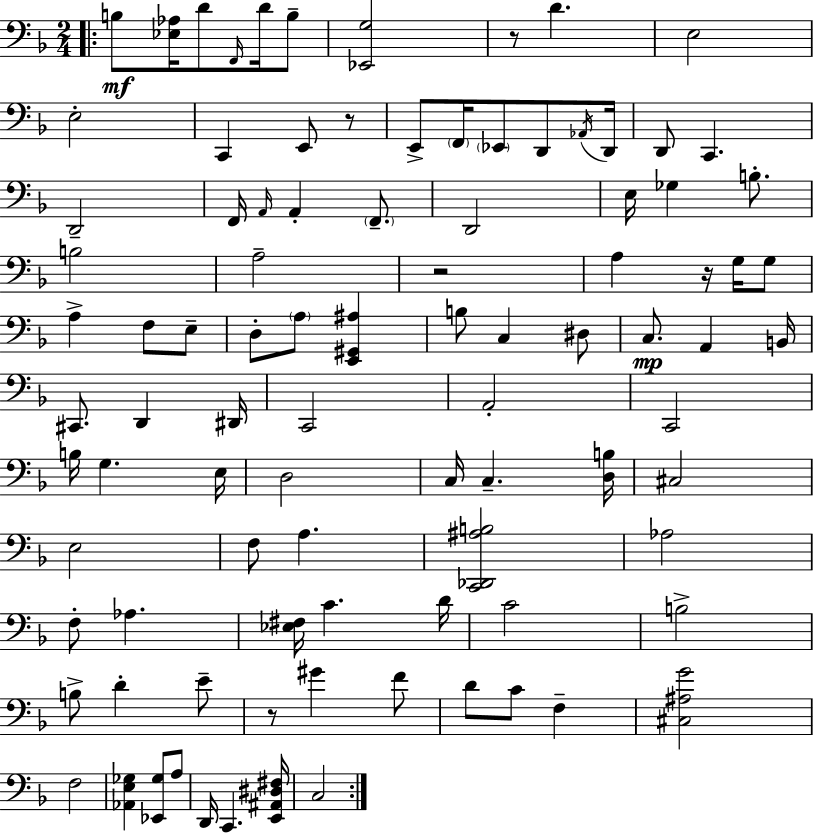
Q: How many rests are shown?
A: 5